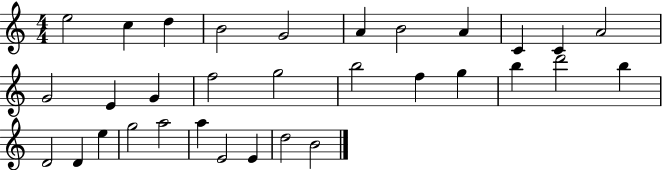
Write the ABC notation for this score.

X:1
T:
M:4/4
L:1/8
K:C
e4 c2 d2 | B4 G4 | A2 B4 A2 | C2 C2 A4 |
G4 E2 G2 | f4 g4 | b4 f2 g2 | b2 d'4 b2 |
D4 D2 e2 | g4 a4 | a2 E4 E2 | d4 B4 |]